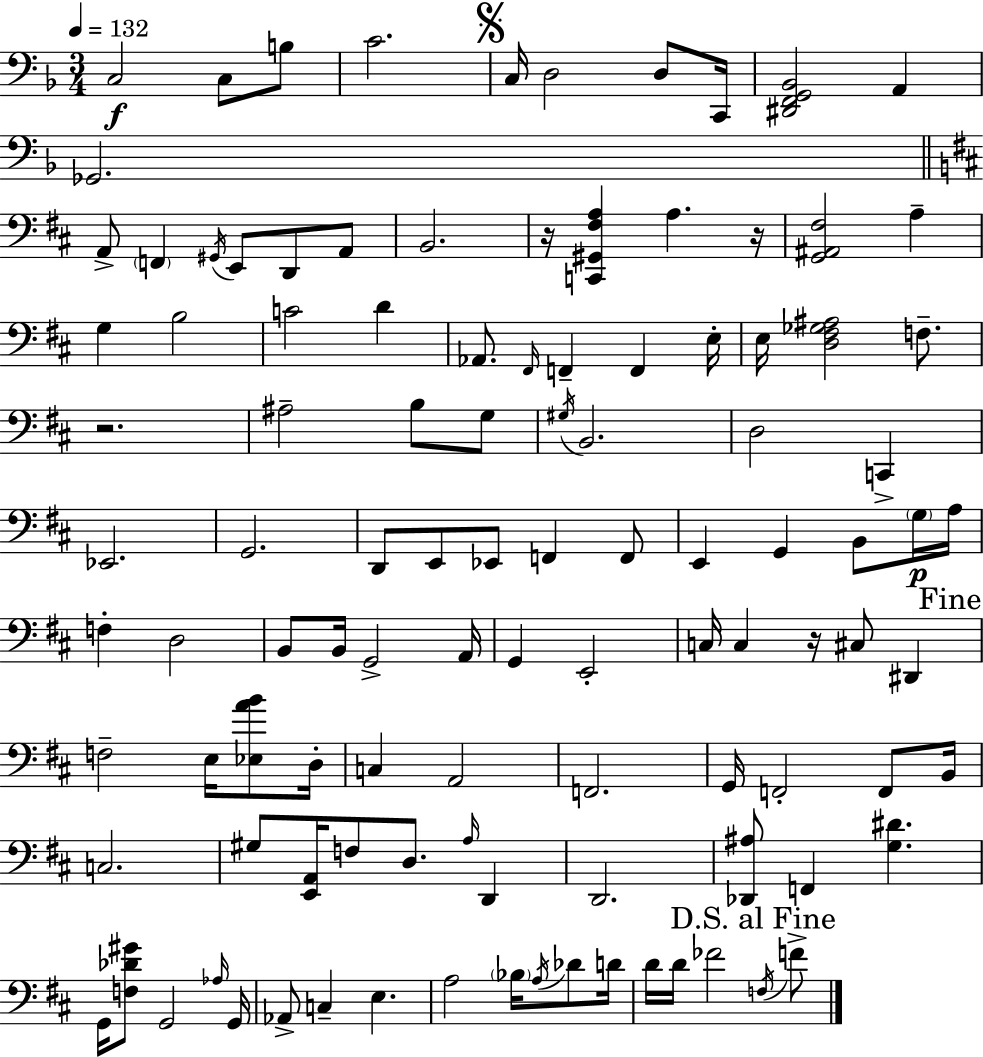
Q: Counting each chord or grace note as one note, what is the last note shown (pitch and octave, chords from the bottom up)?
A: F4